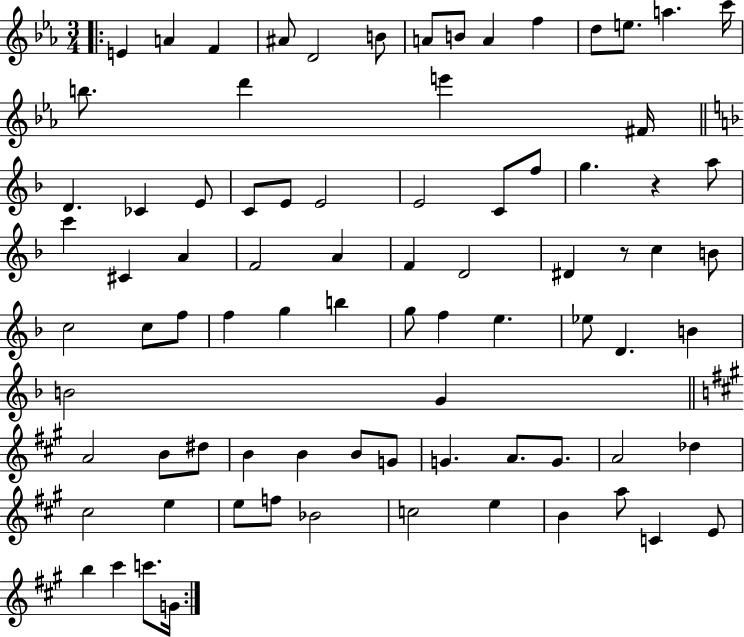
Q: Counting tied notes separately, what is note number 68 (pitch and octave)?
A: E5